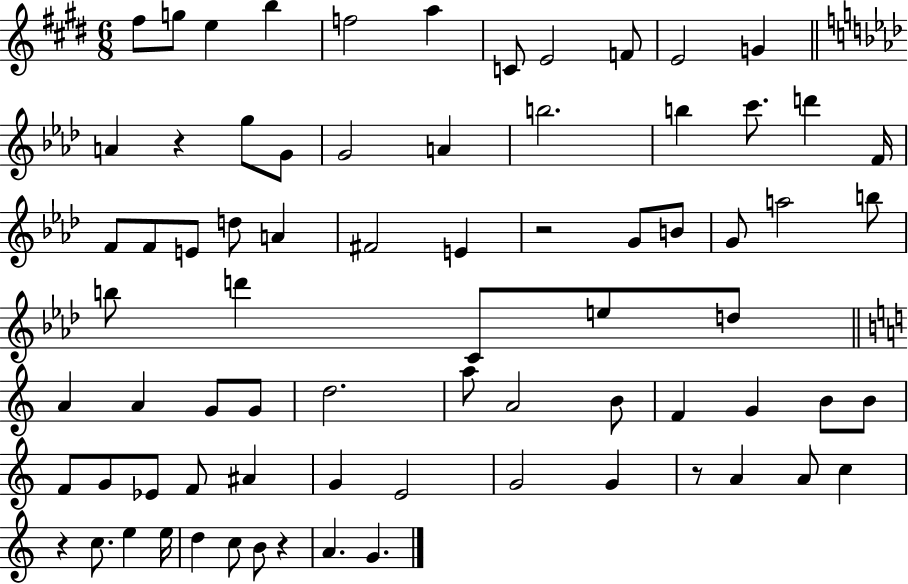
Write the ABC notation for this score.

X:1
T:
M:6/8
L:1/8
K:E
f =g e2 b2 | =f4 a2 | =C E4 =F | E4 =G2 ||
K:Ab
=A2 z2 g G | G4 =A2 | =b6 | =b2 c'3/2 =d'2 F/2 |
F F =E =d =A2 | ^F4 =E2 | z4 G =B | G =a4 =b |
=b =d'2 C =e =d ||
K:C
A2 A2 G G | d6 | a A4 B | F2 G2 B B |
F G _E F ^A2 | G2 E4 | G4 G2 | z A2 A c2 |
z2 c3/2 e2 e/2 | d2 c B z2 | A3 G3 |]